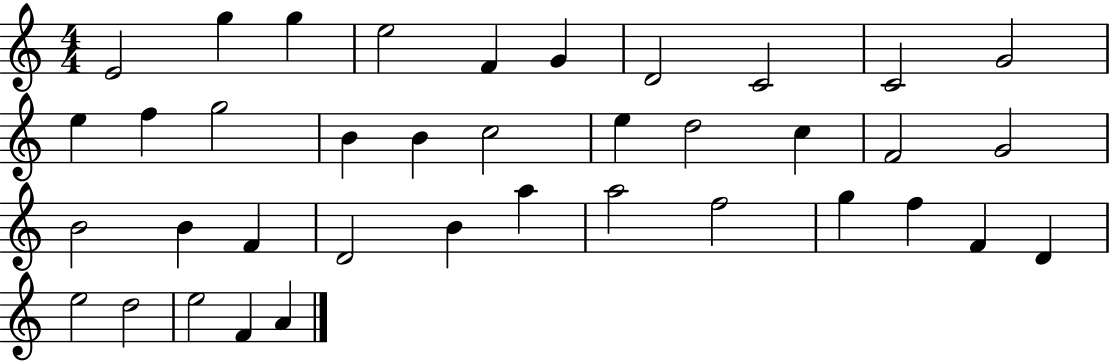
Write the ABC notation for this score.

X:1
T:
M:4/4
L:1/8
K:C
E4 g2 g2 | e4 F2 G2 | D4 C4 | C4 G4 |
e2 f2 g4 | B2 B2 c4 | e2 d4 c2 | F4 G4 |
B4 B2 F2 | D4 B2 a2 | a4 f4 | g2 f2 F2 D2 |
e4 d4 | e4 F2 A2 |]